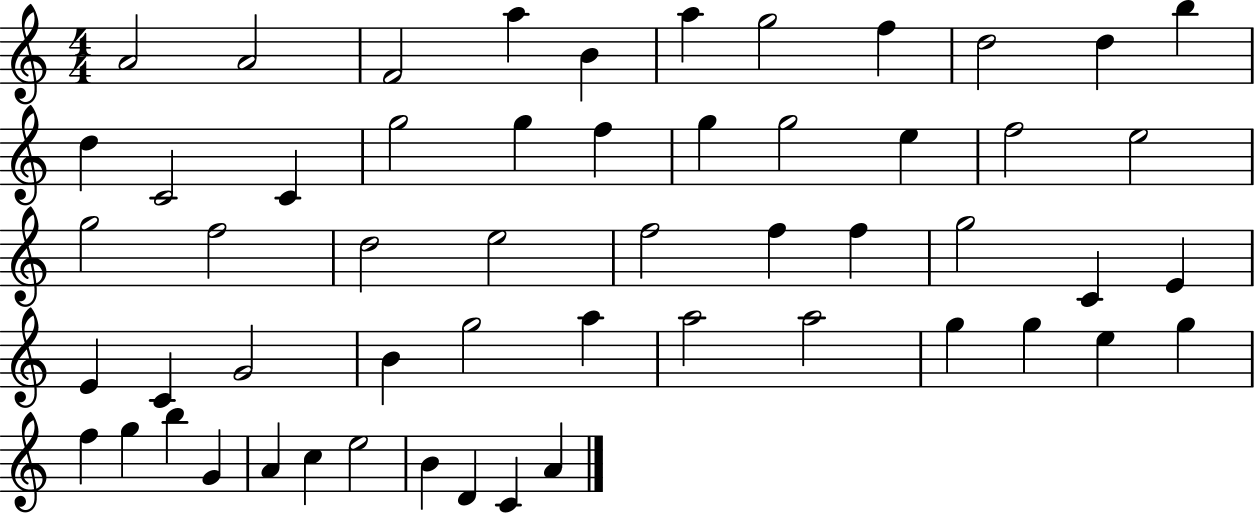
A4/h A4/h F4/h A5/q B4/q A5/q G5/h F5/q D5/h D5/q B5/q D5/q C4/h C4/q G5/h G5/q F5/q G5/q G5/h E5/q F5/h E5/h G5/h F5/h D5/h E5/h F5/h F5/q F5/q G5/h C4/q E4/q E4/q C4/q G4/h B4/q G5/h A5/q A5/h A5/h G5/q G5/q E5/q G5/q F5/q G5/q B5/q G4/q A4/q C5/q E5/h B4/q D4/q C4/q A4/q